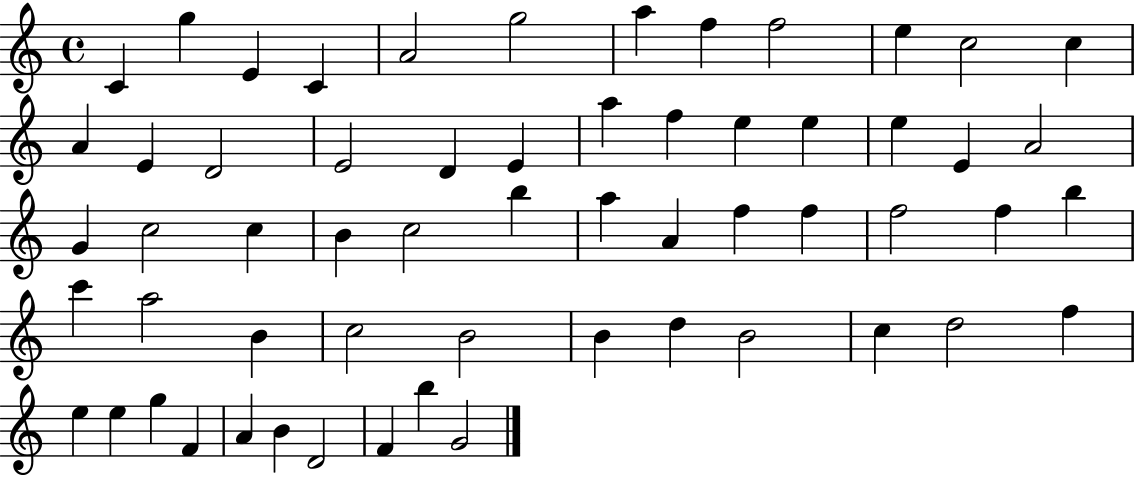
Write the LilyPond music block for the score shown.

{
  \clef treble
  \time 4/4
  \defaultTimeSignature
  \key c \major
  c'4 g''4 e'4 c'4 | a'2 g''2 | a''4 f''4 f''2 | e''4 c''2 c''4 | \break a'4 e'4 d'2 | e'2 d'4 e'4 | a''4 f''4 e''4 e''4 | e''4 e'4 a'2 | \break g'4 c''2 c''4 | b'4 c''2 b''4 | a''4 a'4 f''4 f''4 | f''2 f''4 b''4 | \break c'''4 a''2 b'4 | c''2 b'2 | b'4 d''4 b'2 | c''4 d''2 f''4 | \break e''4 e''4 g''4 f'4 | a'4 b'4 d'2 | f'4 b''4 g'2 | \bar "|."
}